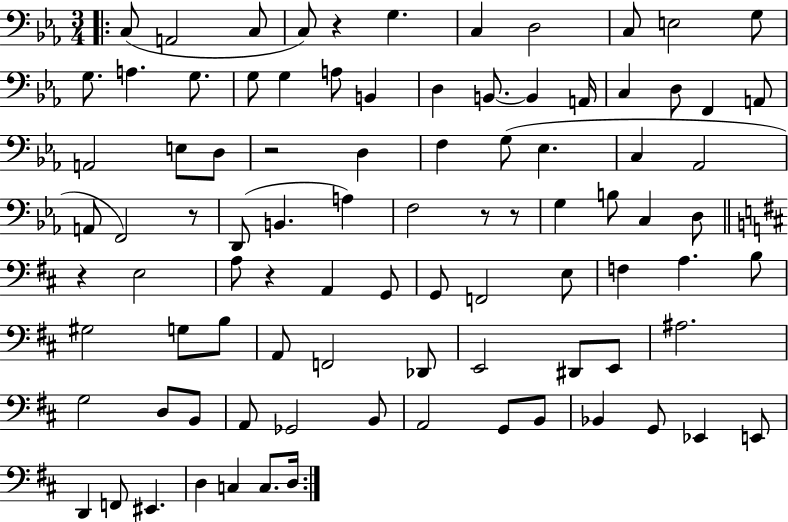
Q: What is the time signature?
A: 3/4